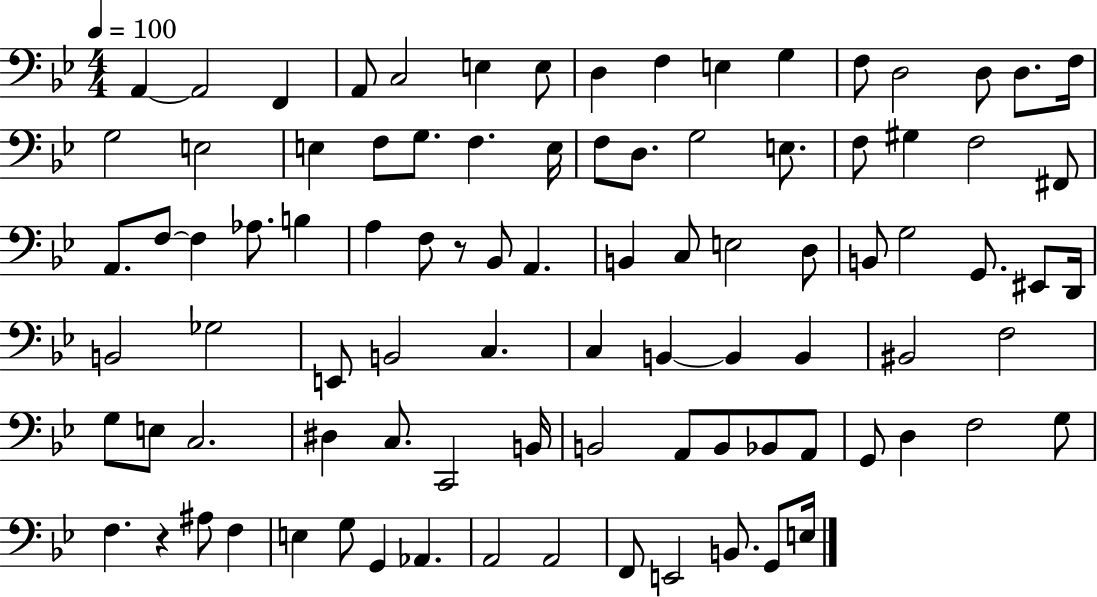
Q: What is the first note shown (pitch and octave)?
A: A2